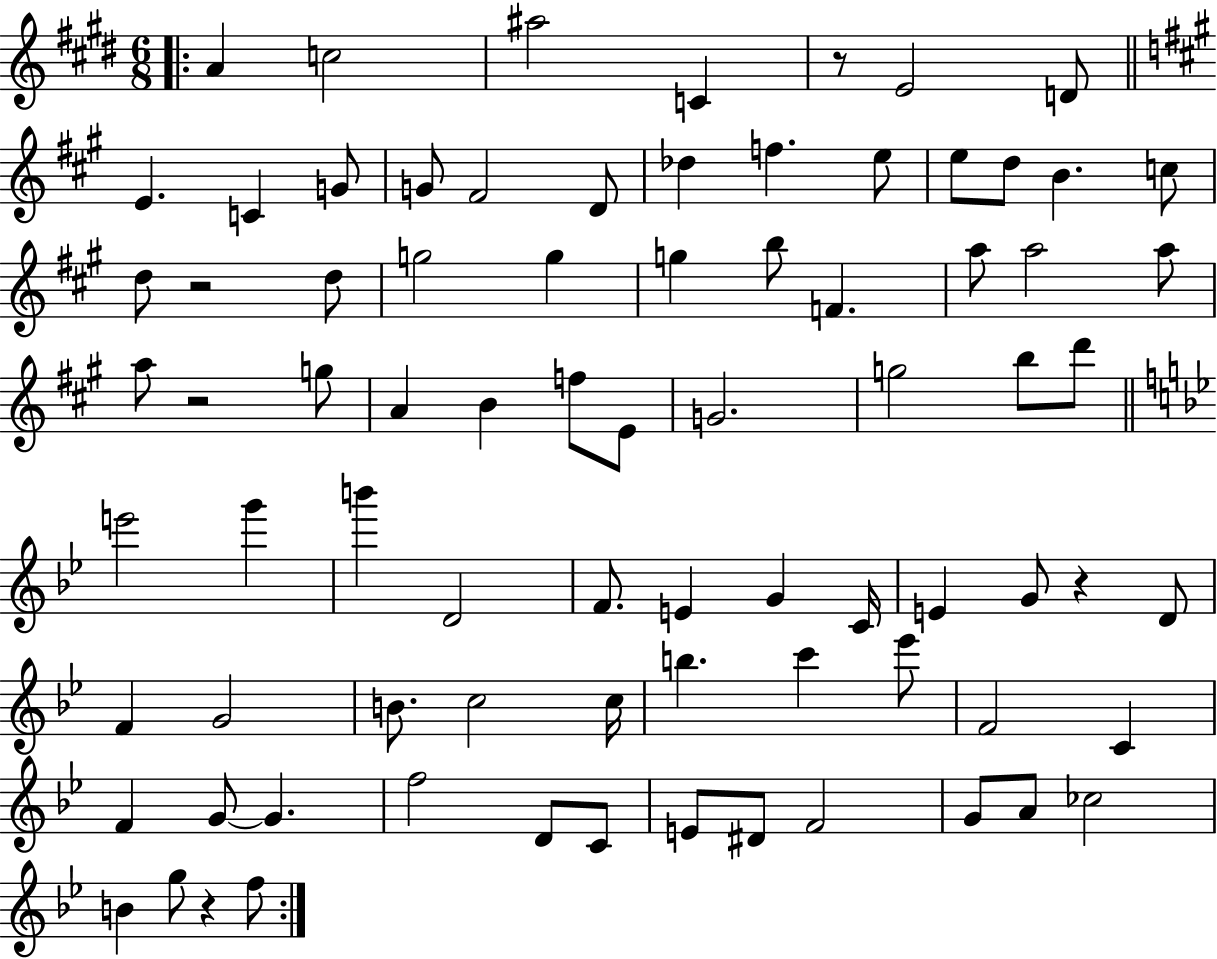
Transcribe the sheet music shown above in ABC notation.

X:1
T:
M:6/8
L:1/8
K:E
|: A2 =c4 | ^a4 =C2 | z E4 =D ||
K:A
E3 =C2 =G | =G F4 D | _d2 =f3 e | e d B3 =c |
d z4 d | =g4 =g2 | =g2 b =F3 | a a4 a |
a z4 =g | A2 B2 =f E | =G6 | =g4 b d' ||
K:Bb
=e'4 g'2 | =b'2 D4 | F3/2 =E2 G2 C/2 | =E2 G z2 D |
F2 G4 | =B3/2 c4 c/2 | =b3 c'2 e' | F4 C2 |
F2 G- G3 | f4 D C | =E ^D F4 | G A _c4 |
=B2 g z2 f :|